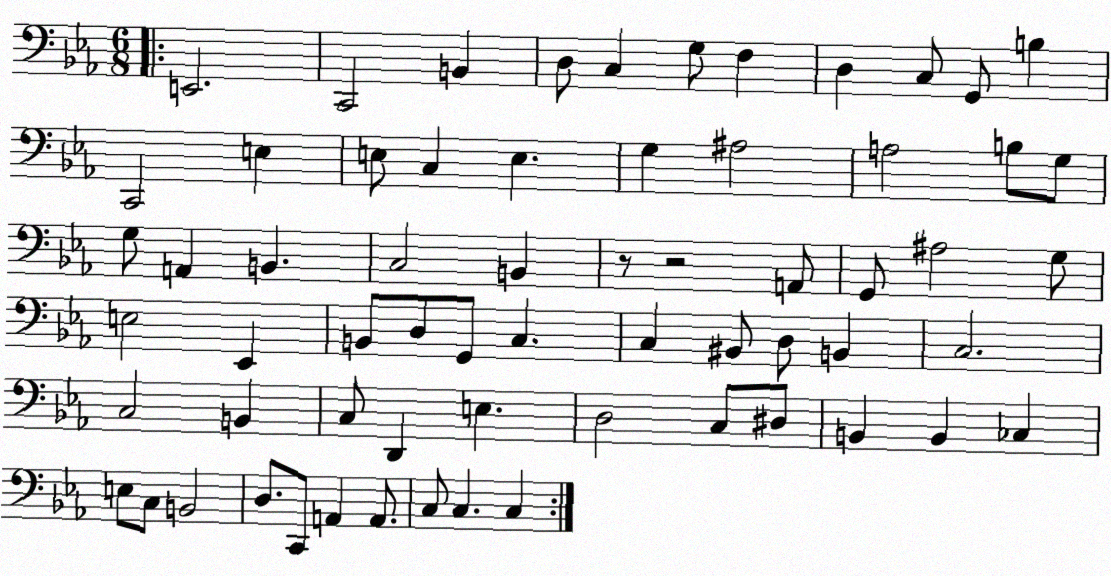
X:1
T:
M:6/8
L:1/8
K:Eb clef=bass
|: =E,,6 | C,,4 =B,,2 | D, C,2 G, F,2 | D,2 C, G,, =B,2 |
C,,4 =E,2 | =E, C,2 =E,3 | G,2 ^A,4 | =A,4 =B, G, |
G, =A,,2 =B,,3 | C,4 =B,,2 | z z4 =A,, | G,, ^A,4 G, |
=E,4 _E,,2 | =B,, D, G,, C,3 | C,2 ^B,, D, =B,,2 | C,6 |
C,4 =B,,2 | C, D,,2 =E,3 | D,4 C, ^D, | =B,,2 =B,,2 _C,2 |
=E, C, =B,,4 | D,3/2 C,, =A,,2 =A,,3/2 | C, C,3 C,2 :|